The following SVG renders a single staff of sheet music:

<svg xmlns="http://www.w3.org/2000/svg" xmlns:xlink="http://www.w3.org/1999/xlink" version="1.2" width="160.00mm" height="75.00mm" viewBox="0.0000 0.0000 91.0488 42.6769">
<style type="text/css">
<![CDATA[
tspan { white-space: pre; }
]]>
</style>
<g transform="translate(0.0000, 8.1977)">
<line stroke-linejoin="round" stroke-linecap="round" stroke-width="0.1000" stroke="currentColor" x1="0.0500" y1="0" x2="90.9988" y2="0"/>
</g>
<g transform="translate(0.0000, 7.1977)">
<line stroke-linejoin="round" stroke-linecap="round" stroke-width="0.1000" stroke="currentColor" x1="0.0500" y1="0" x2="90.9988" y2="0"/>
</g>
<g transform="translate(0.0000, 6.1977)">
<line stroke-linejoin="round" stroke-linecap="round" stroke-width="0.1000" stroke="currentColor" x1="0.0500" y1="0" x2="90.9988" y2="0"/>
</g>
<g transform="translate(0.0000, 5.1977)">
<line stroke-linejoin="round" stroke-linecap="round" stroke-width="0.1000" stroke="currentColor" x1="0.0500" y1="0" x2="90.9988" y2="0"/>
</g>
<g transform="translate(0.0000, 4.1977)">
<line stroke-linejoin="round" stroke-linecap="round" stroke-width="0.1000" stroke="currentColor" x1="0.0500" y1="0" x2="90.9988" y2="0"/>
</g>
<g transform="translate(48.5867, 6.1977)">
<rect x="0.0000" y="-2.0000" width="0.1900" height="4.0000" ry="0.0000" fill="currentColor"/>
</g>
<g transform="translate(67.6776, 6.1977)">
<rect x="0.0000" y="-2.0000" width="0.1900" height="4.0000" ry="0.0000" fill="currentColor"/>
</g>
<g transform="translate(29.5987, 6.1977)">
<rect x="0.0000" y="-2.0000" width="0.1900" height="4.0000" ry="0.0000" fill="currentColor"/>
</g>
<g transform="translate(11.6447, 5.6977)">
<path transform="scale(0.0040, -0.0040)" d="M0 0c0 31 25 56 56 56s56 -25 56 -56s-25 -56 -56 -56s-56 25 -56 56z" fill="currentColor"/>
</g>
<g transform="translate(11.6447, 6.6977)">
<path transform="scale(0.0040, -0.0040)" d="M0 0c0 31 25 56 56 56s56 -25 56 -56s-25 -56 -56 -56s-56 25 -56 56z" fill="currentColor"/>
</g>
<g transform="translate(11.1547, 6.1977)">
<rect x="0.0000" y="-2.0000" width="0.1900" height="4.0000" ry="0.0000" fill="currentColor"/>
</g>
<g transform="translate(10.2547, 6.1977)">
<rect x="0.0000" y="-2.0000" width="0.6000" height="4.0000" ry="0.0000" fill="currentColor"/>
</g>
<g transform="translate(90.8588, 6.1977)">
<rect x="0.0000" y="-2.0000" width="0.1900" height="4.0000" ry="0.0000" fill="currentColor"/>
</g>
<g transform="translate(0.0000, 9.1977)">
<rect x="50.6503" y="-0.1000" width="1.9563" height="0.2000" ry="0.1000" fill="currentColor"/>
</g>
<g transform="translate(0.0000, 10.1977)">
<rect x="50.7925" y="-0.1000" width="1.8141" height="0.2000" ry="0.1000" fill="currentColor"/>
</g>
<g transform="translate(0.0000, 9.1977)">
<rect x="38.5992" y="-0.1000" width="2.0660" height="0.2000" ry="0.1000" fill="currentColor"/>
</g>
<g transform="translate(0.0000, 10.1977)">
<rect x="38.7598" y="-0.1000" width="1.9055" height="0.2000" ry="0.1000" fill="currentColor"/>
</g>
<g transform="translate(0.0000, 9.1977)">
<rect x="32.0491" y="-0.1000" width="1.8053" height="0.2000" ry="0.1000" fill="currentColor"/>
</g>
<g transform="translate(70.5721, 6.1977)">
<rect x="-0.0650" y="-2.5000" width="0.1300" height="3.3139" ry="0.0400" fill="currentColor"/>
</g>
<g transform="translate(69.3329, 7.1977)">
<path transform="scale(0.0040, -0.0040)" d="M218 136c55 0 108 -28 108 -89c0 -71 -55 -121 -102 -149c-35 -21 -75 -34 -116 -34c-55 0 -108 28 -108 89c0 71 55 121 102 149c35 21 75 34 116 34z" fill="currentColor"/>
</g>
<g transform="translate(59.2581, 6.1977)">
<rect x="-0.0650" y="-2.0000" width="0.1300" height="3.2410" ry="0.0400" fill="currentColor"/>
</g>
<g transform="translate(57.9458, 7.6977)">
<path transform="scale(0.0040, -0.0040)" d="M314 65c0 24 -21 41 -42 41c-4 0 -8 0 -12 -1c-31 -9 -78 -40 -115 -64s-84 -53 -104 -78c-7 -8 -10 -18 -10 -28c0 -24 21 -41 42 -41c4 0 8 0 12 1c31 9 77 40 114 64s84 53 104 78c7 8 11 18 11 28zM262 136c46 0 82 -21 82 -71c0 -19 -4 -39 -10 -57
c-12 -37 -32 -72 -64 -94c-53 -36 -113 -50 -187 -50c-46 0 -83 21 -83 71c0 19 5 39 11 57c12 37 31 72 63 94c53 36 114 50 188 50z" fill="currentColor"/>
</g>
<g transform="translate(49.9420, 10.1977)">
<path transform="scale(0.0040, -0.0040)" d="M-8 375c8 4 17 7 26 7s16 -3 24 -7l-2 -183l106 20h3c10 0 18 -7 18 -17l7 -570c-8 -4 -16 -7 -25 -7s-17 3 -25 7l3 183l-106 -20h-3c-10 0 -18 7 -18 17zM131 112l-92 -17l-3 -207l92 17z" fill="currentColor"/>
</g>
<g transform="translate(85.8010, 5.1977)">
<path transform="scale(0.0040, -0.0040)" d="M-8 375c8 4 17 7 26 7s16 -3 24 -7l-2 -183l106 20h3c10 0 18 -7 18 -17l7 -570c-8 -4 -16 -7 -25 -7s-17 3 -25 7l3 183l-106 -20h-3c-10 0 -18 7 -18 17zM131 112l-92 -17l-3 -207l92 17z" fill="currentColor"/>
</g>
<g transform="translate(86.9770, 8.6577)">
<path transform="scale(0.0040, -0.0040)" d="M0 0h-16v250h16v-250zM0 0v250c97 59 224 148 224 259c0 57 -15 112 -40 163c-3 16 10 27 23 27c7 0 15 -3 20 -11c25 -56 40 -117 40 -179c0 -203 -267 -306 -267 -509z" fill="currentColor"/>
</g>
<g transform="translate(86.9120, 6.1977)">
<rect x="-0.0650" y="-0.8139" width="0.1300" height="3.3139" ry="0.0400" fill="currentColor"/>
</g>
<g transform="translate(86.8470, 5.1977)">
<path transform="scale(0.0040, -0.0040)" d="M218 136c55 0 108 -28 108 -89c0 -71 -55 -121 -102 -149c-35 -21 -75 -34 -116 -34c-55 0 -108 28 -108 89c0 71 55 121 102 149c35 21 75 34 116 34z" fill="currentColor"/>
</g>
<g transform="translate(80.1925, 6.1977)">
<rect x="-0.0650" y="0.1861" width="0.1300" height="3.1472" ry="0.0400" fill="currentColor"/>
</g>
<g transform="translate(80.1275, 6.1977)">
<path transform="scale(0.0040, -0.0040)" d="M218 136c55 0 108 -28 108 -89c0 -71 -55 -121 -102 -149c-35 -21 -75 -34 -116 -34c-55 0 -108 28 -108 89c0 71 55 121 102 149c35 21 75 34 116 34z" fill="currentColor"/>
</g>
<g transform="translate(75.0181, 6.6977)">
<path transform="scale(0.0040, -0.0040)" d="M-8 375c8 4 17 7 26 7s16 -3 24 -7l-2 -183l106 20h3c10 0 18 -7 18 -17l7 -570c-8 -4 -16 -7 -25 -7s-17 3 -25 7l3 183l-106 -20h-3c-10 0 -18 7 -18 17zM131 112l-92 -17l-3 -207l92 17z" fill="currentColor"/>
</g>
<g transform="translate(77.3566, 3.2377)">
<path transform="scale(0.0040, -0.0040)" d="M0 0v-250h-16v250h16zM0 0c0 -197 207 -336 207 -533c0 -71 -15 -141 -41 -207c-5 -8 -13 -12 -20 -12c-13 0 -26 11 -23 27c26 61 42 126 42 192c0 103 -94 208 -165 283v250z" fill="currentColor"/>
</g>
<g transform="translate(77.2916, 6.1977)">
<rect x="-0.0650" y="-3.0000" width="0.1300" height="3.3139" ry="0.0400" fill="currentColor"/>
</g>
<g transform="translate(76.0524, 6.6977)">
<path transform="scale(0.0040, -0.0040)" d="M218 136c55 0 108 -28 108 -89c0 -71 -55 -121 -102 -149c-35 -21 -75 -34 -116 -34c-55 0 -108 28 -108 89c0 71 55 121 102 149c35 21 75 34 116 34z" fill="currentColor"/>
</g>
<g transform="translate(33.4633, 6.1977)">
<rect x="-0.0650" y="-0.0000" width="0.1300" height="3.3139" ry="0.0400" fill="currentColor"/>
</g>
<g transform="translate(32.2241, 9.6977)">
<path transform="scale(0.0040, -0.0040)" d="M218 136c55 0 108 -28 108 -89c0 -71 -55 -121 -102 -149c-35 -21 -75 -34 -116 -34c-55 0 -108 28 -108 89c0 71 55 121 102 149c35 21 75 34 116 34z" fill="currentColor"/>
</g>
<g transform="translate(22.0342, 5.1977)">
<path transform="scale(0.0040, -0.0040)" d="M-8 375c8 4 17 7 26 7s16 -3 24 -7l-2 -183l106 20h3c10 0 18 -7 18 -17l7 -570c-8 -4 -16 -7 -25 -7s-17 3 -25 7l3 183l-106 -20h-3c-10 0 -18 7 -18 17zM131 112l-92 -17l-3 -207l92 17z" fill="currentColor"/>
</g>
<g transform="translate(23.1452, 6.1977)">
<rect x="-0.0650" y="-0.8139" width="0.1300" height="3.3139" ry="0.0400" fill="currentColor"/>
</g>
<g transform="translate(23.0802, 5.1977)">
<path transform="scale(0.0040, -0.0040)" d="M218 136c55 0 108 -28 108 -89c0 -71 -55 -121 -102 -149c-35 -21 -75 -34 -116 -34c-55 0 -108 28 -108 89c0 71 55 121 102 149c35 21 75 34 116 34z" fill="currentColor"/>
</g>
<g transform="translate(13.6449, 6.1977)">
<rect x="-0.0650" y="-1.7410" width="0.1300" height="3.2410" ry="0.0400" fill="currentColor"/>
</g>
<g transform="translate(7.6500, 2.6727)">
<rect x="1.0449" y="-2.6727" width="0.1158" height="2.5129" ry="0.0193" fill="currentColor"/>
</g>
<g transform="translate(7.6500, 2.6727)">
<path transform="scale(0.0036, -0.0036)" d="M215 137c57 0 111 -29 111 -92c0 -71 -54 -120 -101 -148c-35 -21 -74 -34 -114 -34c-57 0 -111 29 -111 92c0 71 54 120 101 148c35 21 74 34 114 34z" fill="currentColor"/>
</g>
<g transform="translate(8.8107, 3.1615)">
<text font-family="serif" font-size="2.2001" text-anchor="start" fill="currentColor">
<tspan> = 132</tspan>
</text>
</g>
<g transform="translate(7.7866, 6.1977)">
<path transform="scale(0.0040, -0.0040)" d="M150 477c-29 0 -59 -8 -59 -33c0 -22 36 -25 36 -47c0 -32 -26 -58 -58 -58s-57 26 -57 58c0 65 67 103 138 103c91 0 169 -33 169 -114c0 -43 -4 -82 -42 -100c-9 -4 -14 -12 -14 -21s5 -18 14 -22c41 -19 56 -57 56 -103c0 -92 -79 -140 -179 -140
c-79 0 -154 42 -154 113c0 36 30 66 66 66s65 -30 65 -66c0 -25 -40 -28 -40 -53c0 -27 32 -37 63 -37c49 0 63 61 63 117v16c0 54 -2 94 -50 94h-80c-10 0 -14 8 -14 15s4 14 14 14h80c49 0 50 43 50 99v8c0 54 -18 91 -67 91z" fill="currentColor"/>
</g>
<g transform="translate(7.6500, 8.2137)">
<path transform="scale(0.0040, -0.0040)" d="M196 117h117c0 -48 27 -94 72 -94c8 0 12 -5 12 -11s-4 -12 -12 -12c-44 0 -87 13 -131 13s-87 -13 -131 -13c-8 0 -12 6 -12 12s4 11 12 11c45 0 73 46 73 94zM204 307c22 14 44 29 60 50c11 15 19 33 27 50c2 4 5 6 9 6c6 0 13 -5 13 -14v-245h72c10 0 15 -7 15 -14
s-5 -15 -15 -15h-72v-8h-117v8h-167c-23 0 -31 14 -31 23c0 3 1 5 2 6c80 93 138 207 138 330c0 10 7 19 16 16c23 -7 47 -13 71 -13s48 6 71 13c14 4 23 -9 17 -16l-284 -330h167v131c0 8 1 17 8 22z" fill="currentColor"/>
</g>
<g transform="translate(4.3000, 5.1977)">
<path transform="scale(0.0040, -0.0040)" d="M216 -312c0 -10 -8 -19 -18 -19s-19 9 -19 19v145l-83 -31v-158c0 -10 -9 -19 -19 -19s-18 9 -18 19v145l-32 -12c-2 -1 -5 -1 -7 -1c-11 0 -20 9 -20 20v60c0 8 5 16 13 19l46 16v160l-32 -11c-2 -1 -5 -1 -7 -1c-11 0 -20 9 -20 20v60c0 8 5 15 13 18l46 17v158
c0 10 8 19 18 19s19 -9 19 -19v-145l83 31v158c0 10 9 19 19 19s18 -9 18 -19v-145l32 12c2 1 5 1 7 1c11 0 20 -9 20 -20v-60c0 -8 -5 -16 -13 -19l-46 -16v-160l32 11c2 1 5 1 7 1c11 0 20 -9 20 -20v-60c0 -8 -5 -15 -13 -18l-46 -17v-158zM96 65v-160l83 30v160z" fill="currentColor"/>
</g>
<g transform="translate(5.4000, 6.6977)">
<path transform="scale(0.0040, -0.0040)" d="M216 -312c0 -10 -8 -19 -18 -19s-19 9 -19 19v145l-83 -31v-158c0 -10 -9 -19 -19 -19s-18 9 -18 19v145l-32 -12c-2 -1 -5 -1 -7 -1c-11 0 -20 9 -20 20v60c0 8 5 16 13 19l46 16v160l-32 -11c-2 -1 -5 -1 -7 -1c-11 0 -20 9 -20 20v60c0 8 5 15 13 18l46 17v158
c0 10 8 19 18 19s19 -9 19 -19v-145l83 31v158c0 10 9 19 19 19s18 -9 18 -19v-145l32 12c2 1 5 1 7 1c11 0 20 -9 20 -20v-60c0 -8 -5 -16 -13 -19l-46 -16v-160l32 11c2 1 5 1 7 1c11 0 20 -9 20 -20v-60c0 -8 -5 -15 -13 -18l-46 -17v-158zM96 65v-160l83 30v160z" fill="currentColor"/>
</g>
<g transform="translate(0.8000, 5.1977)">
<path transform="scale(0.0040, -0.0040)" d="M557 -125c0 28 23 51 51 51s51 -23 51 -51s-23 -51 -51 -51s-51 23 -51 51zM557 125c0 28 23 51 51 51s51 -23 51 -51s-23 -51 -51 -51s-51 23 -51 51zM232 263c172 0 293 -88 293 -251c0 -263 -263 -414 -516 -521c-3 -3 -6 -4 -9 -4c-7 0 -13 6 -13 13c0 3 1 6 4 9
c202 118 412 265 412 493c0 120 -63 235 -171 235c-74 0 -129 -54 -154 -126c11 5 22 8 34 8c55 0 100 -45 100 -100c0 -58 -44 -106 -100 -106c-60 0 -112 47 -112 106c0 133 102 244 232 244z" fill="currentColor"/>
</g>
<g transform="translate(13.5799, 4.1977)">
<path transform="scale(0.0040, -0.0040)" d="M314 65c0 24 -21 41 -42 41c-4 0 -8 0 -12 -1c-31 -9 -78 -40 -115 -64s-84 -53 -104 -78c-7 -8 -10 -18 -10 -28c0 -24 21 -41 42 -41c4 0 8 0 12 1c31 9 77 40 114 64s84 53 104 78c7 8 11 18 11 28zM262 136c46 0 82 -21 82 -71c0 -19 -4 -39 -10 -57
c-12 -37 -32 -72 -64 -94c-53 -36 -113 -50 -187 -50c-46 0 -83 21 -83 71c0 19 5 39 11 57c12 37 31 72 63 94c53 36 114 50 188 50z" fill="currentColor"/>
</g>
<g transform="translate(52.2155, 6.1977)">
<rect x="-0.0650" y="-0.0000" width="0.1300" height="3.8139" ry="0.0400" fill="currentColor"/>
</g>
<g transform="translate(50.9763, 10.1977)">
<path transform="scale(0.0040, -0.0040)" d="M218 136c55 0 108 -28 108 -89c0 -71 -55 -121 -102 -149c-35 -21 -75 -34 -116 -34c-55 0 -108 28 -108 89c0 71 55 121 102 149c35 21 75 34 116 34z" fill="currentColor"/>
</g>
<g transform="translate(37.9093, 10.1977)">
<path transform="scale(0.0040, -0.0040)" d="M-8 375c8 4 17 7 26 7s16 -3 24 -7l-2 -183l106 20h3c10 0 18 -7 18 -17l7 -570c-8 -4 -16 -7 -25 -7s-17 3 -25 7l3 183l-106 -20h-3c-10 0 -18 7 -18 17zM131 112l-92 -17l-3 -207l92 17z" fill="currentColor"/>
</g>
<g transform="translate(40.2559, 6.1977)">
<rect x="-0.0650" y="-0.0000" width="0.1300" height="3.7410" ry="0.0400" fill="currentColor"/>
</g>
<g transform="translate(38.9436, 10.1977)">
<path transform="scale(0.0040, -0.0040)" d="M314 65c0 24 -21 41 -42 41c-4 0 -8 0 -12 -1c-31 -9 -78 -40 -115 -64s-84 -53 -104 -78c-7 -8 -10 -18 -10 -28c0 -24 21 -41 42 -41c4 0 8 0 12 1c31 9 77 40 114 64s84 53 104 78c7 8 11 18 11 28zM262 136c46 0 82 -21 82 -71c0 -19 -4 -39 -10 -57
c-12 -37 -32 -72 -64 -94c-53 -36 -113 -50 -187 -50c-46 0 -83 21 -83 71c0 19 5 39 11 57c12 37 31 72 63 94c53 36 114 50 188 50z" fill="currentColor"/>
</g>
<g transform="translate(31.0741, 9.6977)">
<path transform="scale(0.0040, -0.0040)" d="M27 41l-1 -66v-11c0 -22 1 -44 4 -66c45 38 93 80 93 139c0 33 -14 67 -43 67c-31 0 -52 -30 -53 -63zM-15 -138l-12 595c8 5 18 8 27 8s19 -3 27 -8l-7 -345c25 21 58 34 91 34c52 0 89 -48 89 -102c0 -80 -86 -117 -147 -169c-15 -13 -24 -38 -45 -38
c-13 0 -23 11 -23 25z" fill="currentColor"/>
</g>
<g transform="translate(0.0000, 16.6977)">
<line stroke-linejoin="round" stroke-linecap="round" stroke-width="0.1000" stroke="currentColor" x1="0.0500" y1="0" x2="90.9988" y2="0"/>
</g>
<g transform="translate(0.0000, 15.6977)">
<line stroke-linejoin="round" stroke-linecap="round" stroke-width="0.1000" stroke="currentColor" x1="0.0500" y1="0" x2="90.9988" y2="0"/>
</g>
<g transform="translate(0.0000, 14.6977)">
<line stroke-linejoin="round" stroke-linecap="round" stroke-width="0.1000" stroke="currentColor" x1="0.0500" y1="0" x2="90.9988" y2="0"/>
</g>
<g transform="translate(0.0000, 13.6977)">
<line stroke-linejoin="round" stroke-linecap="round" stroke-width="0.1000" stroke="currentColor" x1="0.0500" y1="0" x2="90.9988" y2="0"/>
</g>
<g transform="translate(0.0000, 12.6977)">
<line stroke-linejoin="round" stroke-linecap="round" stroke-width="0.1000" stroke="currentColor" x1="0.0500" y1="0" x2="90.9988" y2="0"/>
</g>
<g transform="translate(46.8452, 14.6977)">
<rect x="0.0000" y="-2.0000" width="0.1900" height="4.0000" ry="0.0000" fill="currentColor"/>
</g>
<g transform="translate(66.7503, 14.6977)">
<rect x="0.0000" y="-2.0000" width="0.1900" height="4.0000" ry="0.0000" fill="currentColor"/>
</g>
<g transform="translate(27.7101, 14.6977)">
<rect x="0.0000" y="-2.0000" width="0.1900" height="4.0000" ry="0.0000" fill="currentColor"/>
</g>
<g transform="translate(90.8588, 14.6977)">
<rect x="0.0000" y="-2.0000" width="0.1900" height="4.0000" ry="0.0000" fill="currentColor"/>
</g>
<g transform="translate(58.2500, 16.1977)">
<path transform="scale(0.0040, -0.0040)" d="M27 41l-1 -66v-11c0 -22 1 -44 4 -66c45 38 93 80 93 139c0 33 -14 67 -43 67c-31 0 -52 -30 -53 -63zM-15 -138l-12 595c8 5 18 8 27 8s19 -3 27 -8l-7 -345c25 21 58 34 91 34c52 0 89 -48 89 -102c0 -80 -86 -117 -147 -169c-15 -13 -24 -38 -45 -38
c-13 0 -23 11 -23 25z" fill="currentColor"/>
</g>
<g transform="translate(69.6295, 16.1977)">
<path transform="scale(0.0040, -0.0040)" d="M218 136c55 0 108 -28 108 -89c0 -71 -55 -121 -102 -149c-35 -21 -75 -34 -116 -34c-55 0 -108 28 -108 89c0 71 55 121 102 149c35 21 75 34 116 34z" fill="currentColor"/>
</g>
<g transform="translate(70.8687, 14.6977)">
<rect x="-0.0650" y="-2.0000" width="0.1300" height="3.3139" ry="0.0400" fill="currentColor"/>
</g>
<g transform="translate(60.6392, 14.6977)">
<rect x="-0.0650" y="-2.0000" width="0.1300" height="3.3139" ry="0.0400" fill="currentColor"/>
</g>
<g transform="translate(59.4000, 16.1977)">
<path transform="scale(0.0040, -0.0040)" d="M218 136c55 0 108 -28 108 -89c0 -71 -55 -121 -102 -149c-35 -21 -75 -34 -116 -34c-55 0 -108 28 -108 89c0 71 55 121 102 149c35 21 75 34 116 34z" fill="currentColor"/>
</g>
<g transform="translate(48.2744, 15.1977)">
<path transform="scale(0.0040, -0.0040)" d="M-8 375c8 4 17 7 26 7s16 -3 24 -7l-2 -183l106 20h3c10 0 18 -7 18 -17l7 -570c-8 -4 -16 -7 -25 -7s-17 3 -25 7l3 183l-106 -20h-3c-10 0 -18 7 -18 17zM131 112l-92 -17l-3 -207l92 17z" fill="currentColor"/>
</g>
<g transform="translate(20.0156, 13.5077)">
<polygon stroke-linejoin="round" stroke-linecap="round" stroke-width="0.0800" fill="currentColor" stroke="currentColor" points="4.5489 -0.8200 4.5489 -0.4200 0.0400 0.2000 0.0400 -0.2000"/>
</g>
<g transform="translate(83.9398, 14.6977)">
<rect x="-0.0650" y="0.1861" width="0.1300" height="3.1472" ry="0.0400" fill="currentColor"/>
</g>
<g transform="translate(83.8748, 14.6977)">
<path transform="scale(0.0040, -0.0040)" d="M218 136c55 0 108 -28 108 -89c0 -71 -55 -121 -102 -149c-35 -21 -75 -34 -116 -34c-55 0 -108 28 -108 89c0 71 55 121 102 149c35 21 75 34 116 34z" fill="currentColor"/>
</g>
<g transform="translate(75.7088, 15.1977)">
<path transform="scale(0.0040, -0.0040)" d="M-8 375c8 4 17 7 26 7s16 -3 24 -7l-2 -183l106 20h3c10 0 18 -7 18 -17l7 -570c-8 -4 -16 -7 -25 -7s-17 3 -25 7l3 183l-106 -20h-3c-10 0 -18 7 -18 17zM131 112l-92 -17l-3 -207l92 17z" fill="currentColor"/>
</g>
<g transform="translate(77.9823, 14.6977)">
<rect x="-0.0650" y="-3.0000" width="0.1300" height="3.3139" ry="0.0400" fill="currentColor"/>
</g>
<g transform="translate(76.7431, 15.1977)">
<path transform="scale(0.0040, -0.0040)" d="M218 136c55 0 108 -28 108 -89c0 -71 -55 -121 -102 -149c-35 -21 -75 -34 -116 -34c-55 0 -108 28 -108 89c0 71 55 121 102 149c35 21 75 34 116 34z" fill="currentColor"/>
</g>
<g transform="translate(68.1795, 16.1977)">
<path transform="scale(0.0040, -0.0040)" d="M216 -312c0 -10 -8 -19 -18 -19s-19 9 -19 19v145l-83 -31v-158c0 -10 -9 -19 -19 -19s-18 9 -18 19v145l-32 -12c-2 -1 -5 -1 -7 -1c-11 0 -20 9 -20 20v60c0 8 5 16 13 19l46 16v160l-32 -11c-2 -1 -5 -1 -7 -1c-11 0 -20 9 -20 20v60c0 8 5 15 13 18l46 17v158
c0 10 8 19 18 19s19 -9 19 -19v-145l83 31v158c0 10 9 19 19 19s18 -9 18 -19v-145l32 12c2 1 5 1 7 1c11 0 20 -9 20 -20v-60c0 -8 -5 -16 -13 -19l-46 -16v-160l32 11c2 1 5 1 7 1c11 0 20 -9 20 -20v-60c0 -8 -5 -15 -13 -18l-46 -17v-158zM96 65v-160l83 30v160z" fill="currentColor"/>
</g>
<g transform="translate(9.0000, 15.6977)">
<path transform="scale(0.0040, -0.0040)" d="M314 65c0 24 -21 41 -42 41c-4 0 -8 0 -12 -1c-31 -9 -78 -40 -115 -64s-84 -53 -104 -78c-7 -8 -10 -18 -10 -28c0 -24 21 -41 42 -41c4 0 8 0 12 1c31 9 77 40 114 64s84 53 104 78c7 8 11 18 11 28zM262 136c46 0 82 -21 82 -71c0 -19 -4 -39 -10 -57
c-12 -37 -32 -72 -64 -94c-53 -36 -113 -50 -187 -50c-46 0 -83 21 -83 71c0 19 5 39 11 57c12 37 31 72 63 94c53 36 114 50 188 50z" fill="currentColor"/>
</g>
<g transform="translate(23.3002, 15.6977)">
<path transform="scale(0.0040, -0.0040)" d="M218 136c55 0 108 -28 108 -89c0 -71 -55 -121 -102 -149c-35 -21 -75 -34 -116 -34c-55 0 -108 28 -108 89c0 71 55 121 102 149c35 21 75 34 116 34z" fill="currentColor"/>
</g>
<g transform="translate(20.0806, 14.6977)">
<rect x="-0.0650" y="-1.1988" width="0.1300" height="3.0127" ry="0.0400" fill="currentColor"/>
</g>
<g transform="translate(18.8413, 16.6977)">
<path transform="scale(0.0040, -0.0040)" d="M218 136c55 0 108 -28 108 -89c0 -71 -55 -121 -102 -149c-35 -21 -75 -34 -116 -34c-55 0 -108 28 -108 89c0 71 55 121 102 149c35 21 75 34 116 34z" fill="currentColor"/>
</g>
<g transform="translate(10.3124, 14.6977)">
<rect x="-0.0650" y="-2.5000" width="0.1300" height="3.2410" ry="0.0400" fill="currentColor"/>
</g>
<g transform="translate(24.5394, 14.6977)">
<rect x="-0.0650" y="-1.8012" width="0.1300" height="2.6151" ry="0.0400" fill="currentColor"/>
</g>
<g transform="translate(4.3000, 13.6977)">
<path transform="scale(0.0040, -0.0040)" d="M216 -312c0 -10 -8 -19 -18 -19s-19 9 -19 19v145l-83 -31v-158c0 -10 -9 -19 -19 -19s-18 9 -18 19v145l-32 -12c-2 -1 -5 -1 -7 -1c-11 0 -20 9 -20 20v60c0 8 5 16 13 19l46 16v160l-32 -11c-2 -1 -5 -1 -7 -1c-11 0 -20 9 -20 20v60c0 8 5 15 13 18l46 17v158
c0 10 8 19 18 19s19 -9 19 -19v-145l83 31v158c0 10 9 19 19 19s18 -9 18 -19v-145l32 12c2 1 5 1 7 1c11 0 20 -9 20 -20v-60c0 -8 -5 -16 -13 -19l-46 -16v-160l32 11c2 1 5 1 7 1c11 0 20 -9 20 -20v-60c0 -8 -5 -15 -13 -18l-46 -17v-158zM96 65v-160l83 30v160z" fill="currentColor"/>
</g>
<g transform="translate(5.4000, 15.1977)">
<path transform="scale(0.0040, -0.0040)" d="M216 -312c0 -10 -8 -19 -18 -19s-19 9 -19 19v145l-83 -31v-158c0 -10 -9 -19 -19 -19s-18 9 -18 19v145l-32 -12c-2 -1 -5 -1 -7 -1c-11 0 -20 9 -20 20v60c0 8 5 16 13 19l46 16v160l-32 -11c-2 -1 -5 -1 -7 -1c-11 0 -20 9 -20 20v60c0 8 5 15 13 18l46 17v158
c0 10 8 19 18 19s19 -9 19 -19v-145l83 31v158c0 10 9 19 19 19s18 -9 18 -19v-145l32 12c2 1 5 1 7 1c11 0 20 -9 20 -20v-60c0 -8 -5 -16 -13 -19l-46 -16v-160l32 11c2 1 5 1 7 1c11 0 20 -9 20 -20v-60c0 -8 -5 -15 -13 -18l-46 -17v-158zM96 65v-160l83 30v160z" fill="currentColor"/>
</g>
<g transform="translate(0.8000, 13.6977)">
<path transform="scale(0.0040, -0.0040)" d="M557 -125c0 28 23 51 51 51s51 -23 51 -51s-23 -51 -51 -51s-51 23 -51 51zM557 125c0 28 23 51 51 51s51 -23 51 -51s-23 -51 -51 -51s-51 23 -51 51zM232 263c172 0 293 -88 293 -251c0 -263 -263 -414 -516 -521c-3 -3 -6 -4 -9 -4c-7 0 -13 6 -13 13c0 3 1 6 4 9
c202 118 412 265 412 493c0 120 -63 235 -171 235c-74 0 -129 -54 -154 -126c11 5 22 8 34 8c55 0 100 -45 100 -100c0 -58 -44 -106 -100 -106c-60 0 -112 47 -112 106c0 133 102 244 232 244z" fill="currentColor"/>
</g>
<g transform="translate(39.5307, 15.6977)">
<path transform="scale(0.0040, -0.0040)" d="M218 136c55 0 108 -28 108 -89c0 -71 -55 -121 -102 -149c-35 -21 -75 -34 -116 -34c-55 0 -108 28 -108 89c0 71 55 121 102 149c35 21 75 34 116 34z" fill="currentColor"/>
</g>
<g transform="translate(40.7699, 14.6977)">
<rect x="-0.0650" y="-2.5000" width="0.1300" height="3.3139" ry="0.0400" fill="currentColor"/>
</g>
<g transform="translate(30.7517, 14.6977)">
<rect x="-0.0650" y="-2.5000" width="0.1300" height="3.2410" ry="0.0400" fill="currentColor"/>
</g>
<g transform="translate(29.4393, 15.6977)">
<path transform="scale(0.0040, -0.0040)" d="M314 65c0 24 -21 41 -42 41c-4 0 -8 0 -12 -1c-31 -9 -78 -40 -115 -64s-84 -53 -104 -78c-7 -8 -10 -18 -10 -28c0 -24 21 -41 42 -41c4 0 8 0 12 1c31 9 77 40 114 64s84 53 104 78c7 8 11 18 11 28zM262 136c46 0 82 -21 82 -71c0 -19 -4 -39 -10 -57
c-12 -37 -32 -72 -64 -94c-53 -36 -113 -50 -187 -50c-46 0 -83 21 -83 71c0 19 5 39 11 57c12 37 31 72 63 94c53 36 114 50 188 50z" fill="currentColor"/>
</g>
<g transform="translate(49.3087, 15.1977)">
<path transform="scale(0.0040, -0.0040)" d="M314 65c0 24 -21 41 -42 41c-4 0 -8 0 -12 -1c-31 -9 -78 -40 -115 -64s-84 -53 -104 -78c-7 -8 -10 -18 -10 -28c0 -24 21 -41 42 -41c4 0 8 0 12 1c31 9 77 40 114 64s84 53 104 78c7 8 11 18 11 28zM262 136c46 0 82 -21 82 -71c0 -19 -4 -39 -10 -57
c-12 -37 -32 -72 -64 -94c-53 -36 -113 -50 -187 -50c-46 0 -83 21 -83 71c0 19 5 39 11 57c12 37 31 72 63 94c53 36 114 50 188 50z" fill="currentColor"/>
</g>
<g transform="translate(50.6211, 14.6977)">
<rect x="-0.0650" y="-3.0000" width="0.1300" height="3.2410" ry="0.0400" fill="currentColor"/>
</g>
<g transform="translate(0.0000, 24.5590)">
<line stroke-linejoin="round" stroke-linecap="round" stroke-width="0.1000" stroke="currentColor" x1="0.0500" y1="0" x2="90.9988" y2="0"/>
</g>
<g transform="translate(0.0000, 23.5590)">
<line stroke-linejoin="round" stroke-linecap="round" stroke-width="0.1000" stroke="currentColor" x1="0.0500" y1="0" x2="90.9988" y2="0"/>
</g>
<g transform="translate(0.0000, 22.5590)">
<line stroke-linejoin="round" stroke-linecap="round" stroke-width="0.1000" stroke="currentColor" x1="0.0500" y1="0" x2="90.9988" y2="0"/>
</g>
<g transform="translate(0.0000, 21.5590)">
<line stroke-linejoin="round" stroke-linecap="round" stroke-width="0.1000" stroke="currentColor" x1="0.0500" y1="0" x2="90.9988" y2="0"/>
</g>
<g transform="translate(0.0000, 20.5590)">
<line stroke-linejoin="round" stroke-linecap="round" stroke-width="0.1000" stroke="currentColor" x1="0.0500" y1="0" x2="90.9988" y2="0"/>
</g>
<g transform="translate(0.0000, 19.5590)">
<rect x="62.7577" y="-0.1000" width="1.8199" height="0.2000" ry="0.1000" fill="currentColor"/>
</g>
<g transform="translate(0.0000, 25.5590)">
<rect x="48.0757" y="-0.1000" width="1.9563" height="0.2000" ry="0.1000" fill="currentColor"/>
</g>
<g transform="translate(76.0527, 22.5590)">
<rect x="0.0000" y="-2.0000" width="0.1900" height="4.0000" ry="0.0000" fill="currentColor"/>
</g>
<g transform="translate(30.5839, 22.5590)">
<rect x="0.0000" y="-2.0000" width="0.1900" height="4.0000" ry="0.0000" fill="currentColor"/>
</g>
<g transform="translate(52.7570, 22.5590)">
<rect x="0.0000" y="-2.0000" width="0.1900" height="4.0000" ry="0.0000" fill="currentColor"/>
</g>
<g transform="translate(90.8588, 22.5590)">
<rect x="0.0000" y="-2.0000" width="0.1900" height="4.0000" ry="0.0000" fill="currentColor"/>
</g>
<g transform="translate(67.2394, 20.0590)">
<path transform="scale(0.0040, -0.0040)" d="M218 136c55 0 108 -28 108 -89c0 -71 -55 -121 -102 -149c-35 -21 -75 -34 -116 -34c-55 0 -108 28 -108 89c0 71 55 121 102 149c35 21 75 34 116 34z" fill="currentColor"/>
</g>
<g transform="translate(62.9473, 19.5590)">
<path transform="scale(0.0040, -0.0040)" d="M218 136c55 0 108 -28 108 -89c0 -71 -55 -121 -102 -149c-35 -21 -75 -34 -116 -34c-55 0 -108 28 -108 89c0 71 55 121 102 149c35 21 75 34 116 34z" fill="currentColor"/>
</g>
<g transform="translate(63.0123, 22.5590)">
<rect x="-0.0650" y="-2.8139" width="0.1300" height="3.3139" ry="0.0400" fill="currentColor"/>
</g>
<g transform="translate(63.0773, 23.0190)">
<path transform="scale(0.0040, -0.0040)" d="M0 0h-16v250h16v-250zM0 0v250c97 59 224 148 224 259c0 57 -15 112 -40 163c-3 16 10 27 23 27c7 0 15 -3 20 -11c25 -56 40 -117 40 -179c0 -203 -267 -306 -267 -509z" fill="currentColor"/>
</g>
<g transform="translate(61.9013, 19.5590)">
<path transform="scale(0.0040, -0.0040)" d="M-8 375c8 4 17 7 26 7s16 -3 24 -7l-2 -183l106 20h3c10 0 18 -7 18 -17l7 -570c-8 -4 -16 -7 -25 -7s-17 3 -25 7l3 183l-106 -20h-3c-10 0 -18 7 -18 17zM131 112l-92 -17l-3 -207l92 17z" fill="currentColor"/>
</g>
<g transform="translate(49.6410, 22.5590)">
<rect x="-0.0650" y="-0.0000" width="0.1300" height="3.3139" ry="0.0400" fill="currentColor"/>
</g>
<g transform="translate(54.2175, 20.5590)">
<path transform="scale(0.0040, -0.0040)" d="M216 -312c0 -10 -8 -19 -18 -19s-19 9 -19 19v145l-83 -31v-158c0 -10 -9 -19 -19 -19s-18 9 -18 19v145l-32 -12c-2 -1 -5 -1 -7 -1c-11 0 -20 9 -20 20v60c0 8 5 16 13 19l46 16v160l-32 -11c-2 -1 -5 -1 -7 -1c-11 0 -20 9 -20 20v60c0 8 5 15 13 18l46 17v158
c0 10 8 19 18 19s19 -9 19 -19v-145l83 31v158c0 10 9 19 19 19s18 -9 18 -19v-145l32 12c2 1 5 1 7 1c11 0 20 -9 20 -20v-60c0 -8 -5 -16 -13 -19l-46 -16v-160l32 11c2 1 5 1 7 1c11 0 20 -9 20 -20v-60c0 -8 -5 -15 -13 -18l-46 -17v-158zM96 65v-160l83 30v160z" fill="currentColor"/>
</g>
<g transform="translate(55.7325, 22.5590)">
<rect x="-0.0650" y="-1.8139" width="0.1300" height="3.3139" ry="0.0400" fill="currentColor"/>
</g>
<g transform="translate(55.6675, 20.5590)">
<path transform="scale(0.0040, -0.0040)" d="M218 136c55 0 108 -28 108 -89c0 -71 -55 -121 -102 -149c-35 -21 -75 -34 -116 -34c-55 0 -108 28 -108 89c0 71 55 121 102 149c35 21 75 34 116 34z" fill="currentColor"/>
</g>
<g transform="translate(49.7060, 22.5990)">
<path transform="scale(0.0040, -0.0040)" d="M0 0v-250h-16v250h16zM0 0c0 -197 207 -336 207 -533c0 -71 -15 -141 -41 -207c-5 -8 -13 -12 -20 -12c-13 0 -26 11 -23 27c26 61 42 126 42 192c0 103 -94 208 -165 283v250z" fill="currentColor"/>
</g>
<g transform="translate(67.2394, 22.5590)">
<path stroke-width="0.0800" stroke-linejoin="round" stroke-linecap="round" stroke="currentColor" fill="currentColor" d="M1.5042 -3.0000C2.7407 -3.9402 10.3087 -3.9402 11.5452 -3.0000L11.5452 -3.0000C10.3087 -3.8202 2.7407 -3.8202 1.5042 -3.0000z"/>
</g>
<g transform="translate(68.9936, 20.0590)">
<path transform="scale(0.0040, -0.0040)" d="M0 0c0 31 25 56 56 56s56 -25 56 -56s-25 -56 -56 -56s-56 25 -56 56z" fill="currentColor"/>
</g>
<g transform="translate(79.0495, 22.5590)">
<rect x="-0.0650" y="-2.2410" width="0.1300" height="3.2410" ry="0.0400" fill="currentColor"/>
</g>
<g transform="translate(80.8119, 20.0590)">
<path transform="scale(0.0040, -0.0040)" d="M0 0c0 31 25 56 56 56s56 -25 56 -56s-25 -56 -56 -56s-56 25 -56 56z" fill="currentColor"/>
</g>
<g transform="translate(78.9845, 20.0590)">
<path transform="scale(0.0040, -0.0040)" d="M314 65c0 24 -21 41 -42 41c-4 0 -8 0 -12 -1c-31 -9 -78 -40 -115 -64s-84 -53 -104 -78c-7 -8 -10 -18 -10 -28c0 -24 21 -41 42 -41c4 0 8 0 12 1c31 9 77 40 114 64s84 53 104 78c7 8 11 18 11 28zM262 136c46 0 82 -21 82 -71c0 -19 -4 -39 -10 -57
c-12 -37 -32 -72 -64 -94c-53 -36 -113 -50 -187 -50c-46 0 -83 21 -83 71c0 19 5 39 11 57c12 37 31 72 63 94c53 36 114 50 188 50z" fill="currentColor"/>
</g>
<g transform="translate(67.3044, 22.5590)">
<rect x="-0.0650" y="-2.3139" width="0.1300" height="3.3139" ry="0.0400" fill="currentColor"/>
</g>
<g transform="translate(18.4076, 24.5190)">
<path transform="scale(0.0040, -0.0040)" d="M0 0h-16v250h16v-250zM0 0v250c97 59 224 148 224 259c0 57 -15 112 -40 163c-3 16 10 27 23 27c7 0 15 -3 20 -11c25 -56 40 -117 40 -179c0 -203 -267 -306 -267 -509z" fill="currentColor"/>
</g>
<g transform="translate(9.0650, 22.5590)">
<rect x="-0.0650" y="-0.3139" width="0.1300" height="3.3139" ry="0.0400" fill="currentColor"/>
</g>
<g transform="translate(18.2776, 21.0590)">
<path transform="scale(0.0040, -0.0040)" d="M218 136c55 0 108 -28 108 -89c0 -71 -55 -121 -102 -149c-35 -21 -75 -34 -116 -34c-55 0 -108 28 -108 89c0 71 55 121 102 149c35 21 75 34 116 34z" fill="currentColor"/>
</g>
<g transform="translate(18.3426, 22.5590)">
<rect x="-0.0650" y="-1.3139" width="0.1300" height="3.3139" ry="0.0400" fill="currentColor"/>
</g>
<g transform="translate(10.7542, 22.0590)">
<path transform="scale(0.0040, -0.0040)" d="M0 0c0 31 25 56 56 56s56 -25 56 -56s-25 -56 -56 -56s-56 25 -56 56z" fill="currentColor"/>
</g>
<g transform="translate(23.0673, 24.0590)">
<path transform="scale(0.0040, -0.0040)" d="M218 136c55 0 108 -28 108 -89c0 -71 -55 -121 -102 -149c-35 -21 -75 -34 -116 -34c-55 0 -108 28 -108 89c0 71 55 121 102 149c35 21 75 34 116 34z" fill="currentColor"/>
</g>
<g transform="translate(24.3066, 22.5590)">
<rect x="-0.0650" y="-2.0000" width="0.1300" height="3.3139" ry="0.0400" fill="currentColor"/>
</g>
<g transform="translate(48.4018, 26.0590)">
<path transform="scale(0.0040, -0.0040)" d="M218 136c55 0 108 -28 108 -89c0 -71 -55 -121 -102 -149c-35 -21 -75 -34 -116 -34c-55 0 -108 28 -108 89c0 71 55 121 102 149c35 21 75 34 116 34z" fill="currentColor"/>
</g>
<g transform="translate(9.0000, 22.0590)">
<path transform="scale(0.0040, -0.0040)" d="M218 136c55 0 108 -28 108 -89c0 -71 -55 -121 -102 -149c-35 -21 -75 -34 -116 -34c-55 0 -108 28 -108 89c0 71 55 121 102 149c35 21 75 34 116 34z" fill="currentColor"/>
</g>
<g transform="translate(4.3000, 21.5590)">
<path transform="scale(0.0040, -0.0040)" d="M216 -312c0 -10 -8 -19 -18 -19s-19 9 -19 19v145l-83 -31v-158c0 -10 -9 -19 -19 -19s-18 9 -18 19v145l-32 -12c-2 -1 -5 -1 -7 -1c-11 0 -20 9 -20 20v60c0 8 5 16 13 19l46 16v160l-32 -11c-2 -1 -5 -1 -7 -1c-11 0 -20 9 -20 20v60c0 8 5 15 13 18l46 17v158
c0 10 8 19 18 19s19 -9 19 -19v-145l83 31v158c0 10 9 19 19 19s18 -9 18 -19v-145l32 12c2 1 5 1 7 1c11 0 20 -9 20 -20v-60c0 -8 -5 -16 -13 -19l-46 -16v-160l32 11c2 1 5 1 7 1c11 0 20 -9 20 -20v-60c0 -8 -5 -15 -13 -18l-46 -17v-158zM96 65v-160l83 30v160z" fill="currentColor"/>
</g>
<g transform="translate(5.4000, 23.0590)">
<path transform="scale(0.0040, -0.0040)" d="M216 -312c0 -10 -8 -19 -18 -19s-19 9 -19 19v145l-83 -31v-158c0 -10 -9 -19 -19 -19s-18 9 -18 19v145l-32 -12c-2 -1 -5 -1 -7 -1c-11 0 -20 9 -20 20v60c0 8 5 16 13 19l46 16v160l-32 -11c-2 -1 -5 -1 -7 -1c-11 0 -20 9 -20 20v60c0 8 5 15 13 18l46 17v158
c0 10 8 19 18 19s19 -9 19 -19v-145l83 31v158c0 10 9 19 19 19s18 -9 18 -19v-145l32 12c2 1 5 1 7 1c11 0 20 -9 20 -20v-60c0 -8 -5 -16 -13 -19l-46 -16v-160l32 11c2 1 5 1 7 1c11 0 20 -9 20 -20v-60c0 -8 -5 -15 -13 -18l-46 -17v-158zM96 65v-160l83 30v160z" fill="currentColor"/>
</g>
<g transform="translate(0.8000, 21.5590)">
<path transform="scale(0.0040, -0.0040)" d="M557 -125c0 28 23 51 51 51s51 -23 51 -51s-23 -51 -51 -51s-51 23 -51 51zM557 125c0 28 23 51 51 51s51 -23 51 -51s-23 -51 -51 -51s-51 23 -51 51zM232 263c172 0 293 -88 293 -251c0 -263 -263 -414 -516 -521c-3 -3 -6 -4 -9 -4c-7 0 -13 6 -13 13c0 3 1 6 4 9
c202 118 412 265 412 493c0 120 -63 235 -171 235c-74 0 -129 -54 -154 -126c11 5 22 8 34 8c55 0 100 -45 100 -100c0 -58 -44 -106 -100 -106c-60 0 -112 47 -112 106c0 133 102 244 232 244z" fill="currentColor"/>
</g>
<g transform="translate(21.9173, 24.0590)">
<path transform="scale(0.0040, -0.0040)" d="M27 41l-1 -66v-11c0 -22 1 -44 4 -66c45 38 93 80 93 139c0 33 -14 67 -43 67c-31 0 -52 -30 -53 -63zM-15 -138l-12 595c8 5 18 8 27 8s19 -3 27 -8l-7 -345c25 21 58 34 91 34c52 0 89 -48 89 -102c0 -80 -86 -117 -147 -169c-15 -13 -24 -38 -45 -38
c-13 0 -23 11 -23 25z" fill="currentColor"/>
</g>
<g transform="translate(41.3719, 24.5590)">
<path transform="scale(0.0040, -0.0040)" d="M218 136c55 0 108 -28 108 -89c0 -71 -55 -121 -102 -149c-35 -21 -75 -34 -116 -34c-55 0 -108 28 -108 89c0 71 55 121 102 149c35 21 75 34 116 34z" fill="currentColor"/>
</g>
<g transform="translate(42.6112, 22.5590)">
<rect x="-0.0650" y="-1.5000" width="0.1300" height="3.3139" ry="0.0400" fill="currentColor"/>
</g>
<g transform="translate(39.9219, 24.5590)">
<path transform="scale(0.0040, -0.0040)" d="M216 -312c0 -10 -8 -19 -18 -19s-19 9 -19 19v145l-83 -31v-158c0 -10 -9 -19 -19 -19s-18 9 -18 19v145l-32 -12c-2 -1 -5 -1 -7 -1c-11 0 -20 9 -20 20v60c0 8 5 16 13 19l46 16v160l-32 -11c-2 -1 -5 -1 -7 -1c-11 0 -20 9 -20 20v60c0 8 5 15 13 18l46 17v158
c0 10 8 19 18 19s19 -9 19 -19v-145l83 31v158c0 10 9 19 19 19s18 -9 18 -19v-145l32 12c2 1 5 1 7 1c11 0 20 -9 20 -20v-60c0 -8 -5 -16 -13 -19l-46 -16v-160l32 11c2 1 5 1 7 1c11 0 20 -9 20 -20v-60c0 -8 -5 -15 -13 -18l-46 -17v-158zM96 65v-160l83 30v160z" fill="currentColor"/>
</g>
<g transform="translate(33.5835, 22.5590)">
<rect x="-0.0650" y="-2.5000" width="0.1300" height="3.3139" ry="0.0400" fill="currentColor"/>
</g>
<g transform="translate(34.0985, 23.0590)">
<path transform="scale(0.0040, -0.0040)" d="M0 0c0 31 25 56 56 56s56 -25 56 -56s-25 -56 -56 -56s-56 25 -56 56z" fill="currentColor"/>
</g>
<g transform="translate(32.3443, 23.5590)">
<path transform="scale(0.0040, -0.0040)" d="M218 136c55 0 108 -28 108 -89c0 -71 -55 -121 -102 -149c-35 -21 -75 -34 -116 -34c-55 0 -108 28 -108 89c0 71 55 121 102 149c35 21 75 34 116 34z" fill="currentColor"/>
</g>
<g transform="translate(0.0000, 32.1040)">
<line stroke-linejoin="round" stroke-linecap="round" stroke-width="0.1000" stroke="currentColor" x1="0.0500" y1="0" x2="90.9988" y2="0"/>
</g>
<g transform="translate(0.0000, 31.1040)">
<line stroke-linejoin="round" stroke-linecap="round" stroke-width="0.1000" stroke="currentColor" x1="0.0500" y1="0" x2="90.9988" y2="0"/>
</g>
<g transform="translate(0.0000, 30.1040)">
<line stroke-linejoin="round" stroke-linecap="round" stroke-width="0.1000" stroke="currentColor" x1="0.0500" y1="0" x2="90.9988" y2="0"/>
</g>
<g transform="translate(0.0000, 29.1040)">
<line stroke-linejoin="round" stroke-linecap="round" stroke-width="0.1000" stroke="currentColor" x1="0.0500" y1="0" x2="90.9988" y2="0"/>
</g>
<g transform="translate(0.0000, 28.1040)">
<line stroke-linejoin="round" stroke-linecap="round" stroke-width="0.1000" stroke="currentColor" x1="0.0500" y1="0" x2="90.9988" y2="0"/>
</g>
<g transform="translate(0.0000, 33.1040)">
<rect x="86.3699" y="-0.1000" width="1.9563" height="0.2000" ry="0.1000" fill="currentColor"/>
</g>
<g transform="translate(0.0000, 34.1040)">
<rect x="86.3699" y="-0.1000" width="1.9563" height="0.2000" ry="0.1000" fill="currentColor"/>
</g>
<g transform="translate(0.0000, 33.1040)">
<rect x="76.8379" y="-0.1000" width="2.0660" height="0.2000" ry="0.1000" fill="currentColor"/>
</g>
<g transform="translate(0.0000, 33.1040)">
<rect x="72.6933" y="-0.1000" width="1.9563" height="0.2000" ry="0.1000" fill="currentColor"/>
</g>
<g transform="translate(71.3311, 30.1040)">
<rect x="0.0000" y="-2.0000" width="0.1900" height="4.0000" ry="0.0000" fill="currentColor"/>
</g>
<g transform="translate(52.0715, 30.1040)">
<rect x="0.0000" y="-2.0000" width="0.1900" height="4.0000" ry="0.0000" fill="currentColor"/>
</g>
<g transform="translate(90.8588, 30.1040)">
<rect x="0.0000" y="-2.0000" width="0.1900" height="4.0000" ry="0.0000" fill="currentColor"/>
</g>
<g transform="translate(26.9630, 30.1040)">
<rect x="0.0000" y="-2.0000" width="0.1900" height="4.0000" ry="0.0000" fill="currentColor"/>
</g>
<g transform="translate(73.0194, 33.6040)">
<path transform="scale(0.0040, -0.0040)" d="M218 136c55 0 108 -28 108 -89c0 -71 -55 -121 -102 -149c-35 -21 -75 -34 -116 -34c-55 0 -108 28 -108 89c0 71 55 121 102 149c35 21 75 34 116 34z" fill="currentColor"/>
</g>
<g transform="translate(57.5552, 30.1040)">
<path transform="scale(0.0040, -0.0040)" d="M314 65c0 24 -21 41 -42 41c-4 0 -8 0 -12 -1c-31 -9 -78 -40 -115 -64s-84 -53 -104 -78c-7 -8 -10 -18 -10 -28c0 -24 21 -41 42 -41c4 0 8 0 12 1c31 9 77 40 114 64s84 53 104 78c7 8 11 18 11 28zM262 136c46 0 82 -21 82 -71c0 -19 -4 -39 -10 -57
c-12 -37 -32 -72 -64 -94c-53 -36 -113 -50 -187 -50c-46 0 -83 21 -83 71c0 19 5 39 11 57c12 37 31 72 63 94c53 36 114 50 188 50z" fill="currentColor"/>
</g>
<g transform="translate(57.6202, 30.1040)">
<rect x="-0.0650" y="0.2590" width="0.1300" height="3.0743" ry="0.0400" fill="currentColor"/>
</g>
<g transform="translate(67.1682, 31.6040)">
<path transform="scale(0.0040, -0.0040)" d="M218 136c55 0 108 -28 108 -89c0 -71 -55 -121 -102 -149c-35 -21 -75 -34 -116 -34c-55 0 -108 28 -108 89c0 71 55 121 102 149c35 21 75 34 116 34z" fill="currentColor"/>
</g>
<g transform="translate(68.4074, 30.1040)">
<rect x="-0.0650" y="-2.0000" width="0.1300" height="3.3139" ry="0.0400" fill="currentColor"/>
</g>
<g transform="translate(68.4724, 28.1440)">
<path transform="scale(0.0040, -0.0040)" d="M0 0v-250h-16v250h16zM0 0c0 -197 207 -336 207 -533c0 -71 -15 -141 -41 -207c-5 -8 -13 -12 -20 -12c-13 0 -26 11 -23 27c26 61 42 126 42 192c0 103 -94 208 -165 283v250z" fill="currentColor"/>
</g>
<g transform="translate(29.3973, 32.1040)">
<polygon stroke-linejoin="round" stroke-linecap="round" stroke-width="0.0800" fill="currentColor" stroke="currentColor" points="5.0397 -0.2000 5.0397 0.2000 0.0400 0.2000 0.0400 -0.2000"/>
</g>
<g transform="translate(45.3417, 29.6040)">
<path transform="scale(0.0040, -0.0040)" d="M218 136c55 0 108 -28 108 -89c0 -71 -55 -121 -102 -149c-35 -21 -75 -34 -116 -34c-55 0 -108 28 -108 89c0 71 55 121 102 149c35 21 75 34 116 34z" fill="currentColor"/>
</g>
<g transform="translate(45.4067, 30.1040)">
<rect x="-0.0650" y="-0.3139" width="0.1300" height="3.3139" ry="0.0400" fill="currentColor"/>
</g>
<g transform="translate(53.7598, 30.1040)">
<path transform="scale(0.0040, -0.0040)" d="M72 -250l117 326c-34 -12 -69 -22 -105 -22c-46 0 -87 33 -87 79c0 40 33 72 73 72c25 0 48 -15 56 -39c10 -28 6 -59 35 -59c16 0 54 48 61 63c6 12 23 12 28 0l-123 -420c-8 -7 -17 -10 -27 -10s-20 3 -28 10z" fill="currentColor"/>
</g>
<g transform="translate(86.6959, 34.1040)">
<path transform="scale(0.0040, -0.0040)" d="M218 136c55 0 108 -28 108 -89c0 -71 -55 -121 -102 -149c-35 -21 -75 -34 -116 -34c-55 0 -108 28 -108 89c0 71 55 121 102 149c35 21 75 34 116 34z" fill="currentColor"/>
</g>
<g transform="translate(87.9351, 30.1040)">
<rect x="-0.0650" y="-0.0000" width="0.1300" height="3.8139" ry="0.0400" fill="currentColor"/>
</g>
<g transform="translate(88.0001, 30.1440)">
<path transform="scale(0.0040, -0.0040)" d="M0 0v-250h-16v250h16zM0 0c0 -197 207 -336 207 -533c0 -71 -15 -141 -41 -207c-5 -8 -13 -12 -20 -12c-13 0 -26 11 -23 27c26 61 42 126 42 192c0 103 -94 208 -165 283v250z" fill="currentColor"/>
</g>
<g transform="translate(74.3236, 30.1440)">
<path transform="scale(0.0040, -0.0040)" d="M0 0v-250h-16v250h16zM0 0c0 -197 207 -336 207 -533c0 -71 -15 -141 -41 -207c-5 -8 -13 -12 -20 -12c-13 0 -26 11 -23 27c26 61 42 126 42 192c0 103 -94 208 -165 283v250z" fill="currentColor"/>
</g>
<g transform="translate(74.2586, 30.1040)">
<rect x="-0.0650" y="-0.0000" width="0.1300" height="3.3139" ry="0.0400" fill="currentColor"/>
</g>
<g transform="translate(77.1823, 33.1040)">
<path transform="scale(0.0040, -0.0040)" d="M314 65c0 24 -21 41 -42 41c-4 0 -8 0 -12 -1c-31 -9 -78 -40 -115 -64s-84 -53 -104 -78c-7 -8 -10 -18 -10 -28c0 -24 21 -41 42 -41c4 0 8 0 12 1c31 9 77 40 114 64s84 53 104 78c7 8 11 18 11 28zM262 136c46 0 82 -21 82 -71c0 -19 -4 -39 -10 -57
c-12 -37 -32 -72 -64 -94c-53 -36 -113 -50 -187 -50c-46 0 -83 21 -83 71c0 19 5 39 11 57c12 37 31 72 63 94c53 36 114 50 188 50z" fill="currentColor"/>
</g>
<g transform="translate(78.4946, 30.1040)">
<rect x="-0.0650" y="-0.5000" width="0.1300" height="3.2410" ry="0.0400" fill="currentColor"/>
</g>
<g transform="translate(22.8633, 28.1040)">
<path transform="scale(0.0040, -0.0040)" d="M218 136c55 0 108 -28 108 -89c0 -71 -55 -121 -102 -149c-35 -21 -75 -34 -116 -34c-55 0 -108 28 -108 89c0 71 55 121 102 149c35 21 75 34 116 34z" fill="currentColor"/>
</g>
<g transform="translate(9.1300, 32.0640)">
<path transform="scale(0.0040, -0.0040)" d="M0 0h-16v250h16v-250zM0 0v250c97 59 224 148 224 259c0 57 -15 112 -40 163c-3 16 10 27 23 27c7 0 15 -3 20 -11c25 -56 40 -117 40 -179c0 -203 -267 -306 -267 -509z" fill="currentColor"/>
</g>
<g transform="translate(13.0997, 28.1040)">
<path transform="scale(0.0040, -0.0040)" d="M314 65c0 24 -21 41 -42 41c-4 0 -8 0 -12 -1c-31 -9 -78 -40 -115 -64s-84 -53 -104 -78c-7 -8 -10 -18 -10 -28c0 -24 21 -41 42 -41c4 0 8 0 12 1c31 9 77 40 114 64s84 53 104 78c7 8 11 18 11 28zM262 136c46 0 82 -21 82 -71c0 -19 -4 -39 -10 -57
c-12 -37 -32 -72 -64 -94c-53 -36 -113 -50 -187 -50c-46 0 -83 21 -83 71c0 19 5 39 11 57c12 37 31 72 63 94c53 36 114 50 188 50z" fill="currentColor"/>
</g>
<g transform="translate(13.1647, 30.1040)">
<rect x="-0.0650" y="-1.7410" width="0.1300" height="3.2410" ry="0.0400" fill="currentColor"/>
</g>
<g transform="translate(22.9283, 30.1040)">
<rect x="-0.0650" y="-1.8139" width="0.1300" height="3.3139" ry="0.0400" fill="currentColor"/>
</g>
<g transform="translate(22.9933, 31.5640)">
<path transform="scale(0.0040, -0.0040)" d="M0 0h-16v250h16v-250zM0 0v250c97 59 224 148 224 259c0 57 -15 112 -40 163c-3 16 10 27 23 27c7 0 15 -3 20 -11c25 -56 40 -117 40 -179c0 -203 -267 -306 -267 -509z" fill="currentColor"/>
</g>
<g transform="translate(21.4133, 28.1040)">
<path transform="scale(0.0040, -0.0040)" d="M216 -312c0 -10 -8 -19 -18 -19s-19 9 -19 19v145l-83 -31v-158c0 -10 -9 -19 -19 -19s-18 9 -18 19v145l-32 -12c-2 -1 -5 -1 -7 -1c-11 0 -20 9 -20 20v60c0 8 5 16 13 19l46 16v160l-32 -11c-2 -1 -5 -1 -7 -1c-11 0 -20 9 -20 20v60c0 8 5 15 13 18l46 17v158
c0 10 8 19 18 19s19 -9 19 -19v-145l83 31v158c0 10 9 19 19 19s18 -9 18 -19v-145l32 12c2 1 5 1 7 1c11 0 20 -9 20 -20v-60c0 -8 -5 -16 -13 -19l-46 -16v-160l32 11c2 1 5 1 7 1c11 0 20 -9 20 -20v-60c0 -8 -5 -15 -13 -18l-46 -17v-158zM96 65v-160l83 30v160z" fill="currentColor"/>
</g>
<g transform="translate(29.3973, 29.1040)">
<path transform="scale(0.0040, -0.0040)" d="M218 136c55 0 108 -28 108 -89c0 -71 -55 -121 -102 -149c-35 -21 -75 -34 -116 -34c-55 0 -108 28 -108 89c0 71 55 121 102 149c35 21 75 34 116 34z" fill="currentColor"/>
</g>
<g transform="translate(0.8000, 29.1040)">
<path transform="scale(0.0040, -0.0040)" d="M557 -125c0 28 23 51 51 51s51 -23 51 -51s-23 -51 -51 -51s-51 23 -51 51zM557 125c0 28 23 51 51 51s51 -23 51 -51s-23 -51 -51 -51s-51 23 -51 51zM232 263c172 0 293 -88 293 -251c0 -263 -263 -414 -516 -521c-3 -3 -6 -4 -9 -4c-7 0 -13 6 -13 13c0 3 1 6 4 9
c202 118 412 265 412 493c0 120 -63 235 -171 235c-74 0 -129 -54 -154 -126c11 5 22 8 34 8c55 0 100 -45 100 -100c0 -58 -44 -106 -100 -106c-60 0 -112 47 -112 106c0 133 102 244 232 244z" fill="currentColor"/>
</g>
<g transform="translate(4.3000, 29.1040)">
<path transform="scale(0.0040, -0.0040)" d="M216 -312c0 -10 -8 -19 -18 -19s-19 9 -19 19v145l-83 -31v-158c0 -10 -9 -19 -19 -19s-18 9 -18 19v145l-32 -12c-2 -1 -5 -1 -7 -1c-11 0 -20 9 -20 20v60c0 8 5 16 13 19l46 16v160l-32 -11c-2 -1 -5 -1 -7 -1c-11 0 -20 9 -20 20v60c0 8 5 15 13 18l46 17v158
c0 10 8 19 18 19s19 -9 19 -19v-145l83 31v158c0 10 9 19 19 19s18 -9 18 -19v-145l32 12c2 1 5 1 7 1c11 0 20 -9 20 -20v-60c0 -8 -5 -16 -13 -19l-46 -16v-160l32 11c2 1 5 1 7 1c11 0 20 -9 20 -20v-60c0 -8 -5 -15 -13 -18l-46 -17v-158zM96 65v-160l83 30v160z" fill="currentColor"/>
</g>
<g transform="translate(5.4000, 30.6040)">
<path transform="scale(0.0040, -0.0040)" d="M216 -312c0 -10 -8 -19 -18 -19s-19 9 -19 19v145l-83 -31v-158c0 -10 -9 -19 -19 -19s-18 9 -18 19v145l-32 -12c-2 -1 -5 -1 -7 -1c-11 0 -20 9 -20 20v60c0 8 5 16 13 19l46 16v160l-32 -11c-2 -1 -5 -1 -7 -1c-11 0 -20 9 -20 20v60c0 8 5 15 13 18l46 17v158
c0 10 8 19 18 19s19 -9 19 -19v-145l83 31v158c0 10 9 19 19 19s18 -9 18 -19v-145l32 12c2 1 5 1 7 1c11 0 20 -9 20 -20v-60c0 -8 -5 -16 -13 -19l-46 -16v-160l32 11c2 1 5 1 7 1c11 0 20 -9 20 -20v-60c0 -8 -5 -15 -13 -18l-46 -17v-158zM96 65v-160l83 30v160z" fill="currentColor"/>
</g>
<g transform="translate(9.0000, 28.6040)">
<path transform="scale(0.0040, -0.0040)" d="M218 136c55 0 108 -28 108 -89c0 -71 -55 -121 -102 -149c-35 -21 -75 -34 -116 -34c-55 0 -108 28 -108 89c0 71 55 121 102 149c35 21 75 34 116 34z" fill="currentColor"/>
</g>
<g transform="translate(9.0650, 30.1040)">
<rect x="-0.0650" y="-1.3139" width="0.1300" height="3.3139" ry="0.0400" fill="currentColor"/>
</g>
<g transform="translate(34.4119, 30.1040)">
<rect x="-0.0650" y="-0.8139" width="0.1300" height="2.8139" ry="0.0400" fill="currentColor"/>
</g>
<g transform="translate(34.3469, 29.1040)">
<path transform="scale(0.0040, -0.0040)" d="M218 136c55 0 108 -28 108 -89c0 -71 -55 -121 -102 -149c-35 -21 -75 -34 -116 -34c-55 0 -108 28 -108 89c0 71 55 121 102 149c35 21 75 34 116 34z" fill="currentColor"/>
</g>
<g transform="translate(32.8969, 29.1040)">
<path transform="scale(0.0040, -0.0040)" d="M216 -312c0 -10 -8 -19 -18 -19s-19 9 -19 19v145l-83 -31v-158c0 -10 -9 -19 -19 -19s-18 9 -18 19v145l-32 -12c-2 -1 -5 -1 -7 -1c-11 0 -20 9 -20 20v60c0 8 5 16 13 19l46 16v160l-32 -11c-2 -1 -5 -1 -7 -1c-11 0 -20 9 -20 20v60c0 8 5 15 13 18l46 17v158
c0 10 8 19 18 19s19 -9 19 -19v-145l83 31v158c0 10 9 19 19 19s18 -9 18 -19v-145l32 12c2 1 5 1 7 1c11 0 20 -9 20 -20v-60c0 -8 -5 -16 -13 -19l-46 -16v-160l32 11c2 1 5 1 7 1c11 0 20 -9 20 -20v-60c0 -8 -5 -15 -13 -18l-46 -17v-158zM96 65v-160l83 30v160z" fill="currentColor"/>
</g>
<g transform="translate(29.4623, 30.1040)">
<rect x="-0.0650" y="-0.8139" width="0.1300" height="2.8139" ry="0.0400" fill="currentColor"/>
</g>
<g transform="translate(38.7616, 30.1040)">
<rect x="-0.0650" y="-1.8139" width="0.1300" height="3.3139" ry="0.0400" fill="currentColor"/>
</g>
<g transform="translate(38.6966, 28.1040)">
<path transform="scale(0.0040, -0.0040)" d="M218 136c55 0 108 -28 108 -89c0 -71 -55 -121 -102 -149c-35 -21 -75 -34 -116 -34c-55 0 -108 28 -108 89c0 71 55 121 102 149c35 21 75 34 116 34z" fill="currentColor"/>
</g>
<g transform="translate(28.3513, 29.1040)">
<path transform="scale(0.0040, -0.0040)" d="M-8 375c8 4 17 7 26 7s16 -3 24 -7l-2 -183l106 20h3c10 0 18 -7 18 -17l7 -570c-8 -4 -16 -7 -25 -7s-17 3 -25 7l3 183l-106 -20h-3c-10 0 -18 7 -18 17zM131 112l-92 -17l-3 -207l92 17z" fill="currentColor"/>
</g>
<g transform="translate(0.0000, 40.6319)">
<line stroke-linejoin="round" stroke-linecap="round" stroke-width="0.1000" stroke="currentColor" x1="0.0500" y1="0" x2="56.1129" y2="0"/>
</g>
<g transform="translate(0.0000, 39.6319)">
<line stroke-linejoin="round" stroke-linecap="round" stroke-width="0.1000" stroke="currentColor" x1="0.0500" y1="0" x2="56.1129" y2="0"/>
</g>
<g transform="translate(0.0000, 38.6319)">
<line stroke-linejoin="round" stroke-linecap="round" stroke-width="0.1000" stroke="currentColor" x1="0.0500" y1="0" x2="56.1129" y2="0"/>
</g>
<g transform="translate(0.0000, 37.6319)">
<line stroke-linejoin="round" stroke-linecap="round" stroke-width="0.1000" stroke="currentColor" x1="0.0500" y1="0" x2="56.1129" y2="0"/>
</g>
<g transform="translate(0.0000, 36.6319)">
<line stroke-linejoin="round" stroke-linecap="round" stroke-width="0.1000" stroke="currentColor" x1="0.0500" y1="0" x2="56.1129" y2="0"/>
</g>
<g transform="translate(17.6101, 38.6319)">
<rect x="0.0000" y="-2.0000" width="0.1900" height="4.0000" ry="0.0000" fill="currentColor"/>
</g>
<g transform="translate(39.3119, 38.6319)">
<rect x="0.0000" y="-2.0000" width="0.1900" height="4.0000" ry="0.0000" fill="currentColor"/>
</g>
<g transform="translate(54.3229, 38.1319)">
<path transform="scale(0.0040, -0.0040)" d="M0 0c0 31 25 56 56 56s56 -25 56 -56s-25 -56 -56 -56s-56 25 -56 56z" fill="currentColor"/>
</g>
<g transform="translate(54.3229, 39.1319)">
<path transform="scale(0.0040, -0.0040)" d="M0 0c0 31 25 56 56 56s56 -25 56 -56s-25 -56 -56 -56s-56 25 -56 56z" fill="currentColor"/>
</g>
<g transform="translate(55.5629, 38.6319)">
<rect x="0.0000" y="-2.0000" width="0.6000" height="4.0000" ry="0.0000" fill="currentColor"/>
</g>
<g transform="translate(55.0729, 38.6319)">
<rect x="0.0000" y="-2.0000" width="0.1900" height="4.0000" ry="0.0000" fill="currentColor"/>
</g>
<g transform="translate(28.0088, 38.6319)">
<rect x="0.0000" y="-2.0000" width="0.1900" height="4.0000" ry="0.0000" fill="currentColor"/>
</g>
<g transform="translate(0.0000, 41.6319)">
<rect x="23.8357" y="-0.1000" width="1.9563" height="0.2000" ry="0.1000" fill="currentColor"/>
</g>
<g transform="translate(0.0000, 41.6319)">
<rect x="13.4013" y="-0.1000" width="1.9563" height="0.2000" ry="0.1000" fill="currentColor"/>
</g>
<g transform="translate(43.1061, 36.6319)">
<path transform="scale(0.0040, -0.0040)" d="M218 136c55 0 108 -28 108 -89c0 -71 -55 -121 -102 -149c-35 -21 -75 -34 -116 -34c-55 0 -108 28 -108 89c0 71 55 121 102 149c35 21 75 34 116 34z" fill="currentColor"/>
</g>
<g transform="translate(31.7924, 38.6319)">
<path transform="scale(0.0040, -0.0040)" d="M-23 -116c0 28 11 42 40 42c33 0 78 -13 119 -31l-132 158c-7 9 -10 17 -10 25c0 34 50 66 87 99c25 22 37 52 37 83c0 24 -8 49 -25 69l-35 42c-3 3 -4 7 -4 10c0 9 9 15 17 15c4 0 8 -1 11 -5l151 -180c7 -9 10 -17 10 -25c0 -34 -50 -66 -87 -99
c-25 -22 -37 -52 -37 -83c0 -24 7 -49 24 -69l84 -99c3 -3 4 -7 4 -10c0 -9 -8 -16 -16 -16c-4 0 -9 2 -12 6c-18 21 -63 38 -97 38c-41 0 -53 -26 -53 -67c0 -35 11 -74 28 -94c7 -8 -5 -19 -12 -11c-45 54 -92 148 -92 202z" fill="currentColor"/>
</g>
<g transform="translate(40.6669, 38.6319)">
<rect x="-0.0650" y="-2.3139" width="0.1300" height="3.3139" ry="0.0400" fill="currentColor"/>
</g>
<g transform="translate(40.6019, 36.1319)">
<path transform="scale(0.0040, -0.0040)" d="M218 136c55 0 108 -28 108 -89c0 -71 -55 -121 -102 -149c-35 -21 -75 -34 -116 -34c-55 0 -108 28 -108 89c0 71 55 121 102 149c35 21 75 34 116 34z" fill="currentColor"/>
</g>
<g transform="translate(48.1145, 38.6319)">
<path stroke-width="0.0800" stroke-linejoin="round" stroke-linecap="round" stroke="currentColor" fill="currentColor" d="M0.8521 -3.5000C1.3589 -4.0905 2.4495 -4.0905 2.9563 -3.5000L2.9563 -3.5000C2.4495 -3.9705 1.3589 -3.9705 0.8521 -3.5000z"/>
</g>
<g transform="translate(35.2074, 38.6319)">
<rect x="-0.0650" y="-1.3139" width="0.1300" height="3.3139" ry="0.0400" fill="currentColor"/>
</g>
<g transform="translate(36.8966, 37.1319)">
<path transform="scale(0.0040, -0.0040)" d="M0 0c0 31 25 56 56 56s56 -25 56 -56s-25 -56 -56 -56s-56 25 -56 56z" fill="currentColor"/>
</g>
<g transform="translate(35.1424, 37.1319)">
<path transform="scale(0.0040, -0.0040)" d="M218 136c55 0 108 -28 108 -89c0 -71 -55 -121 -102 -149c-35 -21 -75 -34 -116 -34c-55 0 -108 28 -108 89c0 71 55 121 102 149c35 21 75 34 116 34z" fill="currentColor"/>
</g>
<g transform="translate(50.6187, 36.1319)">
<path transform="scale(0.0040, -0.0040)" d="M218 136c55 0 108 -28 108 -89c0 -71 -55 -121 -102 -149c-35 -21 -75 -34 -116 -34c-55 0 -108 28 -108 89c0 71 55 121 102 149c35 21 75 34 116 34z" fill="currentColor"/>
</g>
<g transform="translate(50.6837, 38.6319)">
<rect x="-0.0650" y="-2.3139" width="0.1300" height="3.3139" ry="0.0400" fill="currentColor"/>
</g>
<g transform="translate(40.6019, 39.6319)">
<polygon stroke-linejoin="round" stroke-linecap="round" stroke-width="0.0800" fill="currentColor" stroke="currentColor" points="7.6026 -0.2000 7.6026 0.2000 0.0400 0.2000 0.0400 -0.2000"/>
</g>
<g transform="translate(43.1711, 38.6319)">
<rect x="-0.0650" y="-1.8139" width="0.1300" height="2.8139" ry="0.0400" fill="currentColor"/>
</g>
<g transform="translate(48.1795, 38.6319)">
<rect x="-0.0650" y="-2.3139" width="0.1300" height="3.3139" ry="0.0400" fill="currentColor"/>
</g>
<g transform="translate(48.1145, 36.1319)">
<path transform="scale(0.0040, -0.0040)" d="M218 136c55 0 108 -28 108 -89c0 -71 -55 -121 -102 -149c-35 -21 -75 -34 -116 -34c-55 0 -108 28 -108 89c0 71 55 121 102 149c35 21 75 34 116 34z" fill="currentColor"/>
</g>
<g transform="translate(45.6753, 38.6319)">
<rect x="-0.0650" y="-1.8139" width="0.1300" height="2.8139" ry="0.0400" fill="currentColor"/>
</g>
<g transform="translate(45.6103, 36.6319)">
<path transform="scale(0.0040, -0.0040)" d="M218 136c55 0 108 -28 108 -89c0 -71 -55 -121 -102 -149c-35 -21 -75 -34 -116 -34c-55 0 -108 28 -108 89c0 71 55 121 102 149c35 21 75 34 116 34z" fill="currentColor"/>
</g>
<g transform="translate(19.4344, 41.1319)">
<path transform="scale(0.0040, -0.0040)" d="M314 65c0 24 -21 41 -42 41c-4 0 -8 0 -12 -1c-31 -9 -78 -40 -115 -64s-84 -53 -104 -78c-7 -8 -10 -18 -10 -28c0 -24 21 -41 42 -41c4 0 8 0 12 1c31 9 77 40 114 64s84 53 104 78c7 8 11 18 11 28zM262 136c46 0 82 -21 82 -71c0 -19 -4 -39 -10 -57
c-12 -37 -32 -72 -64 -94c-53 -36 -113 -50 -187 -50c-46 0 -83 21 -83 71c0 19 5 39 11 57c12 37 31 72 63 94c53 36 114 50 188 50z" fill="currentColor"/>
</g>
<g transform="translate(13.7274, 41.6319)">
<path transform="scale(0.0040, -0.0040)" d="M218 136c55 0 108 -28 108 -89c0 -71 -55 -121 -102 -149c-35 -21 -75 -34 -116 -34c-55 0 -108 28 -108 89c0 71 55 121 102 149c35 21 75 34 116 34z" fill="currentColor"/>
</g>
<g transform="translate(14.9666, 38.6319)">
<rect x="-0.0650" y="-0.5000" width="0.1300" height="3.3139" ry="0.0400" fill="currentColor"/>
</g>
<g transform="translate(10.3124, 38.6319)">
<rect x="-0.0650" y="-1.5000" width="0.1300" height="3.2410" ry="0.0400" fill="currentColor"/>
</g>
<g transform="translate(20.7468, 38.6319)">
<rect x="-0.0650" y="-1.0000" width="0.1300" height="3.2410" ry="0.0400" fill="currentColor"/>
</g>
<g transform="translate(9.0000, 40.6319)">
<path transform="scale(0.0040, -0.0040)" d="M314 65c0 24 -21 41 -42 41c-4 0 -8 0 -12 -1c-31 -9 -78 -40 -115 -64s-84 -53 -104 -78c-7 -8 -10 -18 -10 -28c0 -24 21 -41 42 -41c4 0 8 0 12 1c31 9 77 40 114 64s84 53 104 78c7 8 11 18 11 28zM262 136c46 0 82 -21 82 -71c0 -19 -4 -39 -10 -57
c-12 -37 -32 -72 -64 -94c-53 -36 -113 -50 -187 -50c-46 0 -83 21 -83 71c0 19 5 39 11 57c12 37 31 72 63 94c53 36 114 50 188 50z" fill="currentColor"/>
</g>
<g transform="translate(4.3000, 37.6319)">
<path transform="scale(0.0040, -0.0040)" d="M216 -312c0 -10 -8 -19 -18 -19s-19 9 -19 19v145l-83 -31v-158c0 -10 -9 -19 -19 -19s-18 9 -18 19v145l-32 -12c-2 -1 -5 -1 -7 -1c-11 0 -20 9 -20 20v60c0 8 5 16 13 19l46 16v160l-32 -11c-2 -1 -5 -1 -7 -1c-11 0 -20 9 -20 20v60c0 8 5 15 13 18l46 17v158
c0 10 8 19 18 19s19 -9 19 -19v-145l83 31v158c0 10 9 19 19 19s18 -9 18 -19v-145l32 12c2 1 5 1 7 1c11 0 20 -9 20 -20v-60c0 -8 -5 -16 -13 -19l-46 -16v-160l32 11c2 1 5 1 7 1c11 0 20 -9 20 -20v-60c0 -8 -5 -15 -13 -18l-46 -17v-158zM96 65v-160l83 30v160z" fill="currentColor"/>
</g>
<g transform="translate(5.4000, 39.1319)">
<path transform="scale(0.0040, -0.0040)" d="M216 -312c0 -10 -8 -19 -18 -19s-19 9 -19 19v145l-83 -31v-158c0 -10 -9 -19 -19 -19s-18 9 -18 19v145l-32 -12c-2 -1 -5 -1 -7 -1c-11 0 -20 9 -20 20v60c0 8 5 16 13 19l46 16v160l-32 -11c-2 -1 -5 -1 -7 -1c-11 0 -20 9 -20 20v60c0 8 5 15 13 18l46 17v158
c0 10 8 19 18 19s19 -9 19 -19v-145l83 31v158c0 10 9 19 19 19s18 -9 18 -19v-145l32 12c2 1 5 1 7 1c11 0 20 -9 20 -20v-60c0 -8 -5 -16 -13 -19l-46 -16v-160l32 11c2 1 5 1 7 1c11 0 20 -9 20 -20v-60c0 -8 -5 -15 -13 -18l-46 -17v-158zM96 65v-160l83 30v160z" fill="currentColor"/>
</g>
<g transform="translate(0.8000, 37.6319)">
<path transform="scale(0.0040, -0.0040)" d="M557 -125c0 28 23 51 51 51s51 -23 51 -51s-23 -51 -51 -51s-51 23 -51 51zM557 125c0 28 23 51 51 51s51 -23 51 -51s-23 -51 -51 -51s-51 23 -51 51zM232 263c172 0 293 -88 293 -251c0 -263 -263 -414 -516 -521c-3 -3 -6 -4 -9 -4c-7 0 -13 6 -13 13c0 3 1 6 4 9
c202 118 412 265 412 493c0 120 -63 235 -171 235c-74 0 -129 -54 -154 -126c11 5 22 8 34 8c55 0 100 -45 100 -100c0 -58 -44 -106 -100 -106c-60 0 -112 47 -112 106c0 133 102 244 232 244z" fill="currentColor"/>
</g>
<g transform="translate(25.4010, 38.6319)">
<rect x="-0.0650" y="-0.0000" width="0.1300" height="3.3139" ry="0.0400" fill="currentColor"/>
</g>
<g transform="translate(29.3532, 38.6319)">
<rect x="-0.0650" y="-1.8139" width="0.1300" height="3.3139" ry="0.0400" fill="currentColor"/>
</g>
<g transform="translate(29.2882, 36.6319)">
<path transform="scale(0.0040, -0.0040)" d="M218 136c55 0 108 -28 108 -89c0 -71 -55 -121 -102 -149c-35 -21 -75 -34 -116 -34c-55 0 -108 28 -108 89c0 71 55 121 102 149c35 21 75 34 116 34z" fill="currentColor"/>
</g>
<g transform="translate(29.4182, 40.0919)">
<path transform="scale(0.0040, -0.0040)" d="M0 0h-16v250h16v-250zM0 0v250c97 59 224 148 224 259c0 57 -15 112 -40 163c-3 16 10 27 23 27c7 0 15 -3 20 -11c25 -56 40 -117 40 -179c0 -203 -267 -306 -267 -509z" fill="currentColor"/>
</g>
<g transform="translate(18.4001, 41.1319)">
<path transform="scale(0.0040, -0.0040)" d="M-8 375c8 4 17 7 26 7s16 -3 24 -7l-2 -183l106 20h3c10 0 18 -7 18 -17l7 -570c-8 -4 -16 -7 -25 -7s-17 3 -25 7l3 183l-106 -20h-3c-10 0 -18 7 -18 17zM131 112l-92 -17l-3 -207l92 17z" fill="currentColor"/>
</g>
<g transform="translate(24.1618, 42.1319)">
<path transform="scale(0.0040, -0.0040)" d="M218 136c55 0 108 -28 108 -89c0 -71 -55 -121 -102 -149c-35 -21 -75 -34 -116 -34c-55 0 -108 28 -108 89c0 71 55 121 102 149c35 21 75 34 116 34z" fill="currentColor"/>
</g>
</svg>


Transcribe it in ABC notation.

X:1
T:
M:3/4
L:1/8
Q:1/4=132
K:D clef=bass
|: A,4 =F,2 | _D,,2 =C,,4 | =C,,2 A,,4 | B,,2 =C, D,2 =F, |
B,,4 G,, B,, | B,,4 B,,2 | =C,4 _A,,2 | ^A,,2 =C,2 D,2 |
E,3 G, _A,,2 | B,,3 ^G,,2 D,, | ^A,2 =C B,3- | B,6 |
G, A,4 ^A, | =F, ^F, A,2 E,2 | z D,4 A,, | D,, E,,4 C,, |
G,,4 E,,2 | =F,,4 D,,2 | A, z2 G,3 | B, A, A, B,- B,2 :|